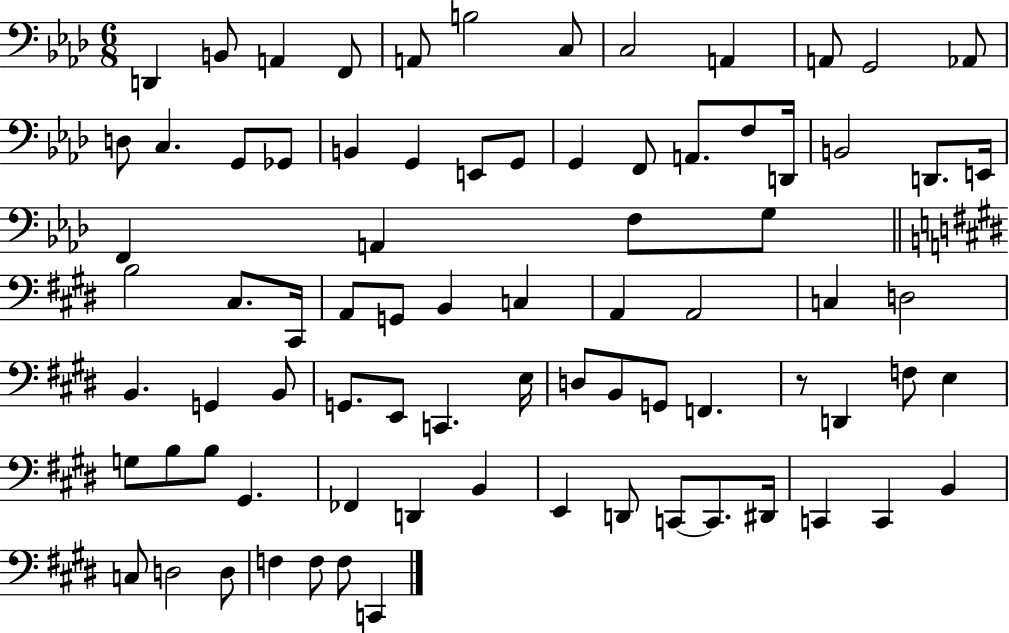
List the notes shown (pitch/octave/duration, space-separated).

D2/q B2/e A2/q F2/e A2/e B3/h C3/e C3/h A2/q A2/e G2/h Ab2/e D3/e C3/q. G2/e Gb2/e B2/q G2/q E2/e G2/e G2/q F2/e A2/e. F3/e D2/s B2/h D2/e. E2/s F2/q A2/q F3/e G3/e B3/h C#3/e. C#2/s A2/e G2/e B2/q C3/q A2/q A2/h C3/q D3/h B2/q. G2/q B2/e G2/e. E2/e C2/q. E3/s D3/e B2/e G2/e F2/q. R/e D2/q F3/e E3/q G3/e B3/e B3/e G#2/q. Fb2/q D2/q B2/q E2/q D2/e C2/e C2/e. D#2/s C2/q C2/q B2/q C3/e D3/h D3/e F3/q F3/e F3/e C2/q